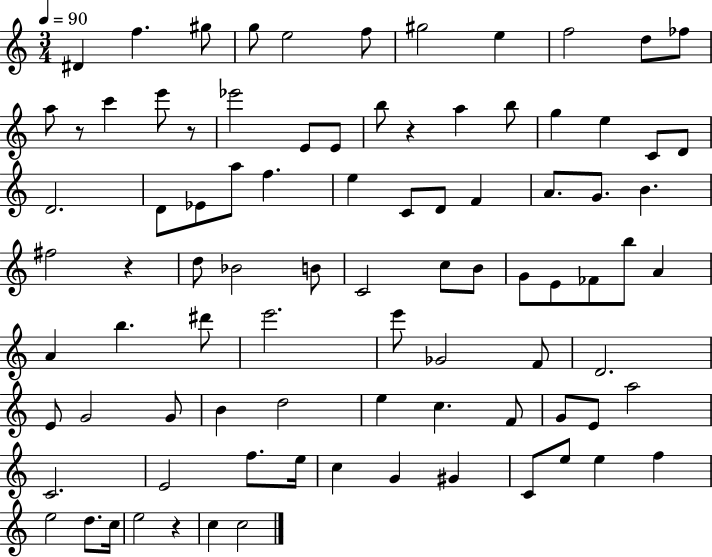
{
  \clef treble
  \numericTimeSignature
  \time 3/4
  \key c \major
  \tempo 4 = 90
  dis'4 f''4. gis''8 | g''8 e''2 f''8 | gis''2 e''4 | f''2 d''8 fes''8 | \break a''8 r8 c'''4 e'''8 r8 | ees'''2 e'8 e'8 | b''8 r4 a''4 b''8 | g''4 e''4 c'8 d'8 | \break d'2. | d'8 ees'8 a''8 f''4. | e''4 c'8 d'8 f'4 | a'8. g'8. b'4. | \break fis''2 r4 | d''8 bes'2 b'8 | c'2 c''8 b'8 | g'8 e'8 fes'8 b''8 a'4 | \break a'4 b''4. dis'''8 | e'''2. | e'''8 ges'2 f'8 | d'2. | \break e'8 g'2 g'8 | b'4 d''2 | e''4 c''4. f'8 | g'8 e'8 a''2 | \break c'2. | e'2 f''8. e''16 | c''4 g'4 gis'4 | c'8 e''8 e''4 f''4 | \break e''2 d''8. c''16 | e''2 r4 | c''4 c''2 | \bar "|."
}